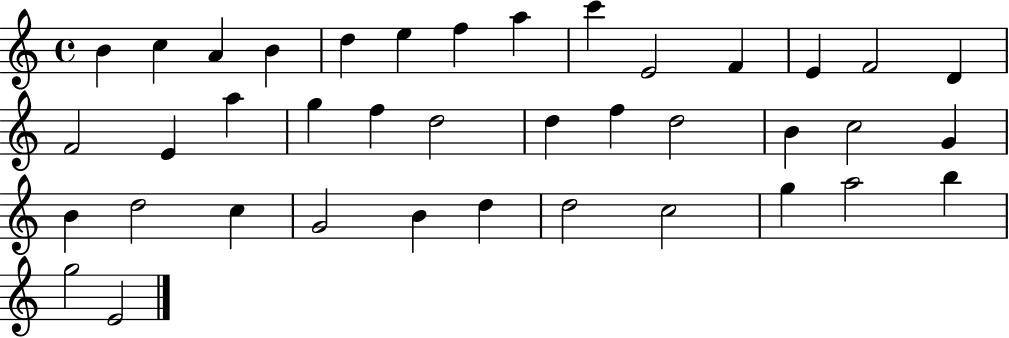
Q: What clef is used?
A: treble